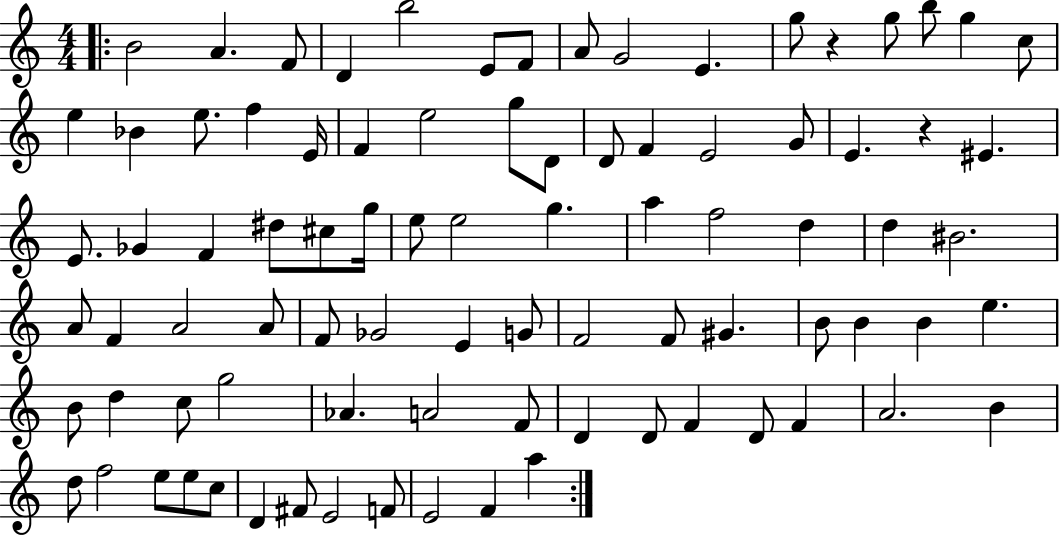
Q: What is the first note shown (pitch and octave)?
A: B4